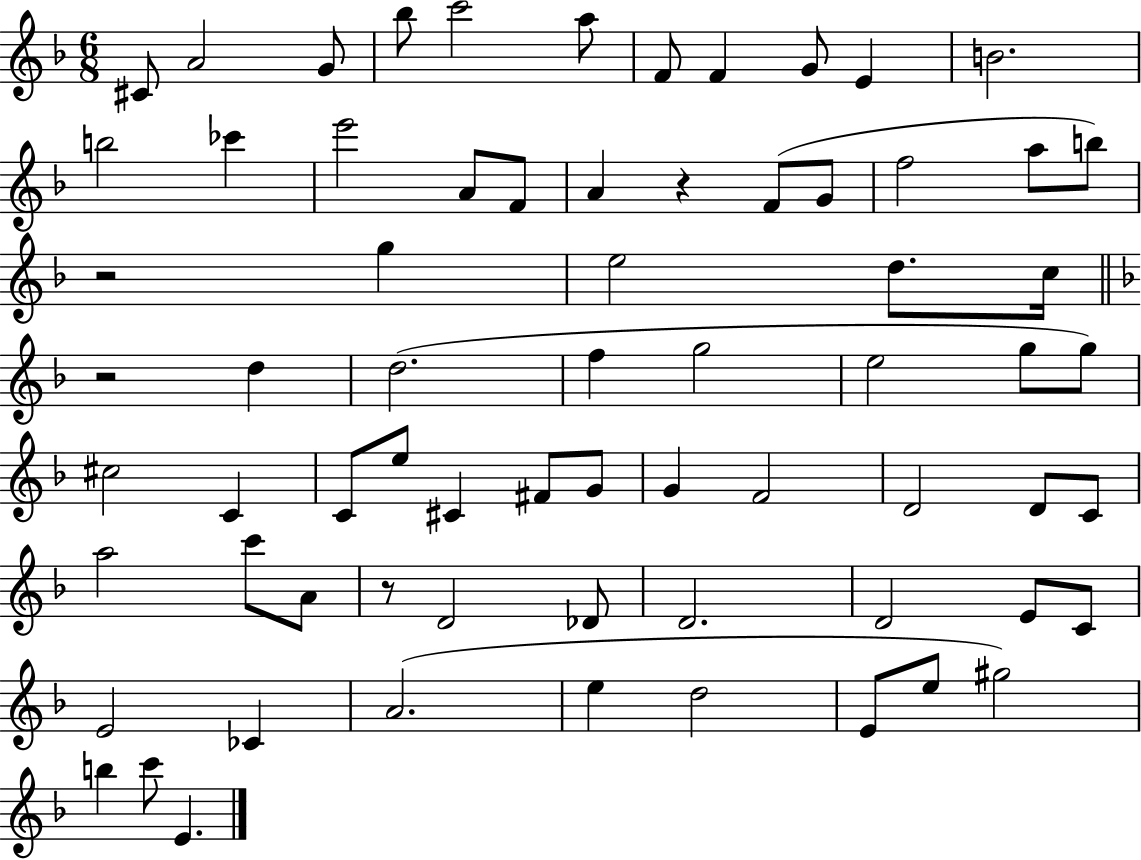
{
  \clef treble
  \numericTimeSignature
  \time 6/8
  \key f \major
  cis'8 a'2 g'8 | bes''8 c'''2 a''8 | f'8 f'4 g'8 e'4 | b'2. | \break b''2 ces'''4 | e'''2 a'8 f'8 | a'4 r4 f'8( g'8 | f''2 a''8 b''8) | \break r2 g''4 | e''2 d''8. c''16 | \bar "||" \break \key f \major r2 d''4 | d''2.( | f''4 g''2 | e''2 g''8 g''8) | \break cis''2 c'4 | c'8 e''8 cis'4 fis'8 g'8 | g'4 f'2 | d'2 d'8 c'8 | \break a''2 c'''8 a'8 | r8 d'2 des'8 | d'2. | d'2 e'8 c'8 | \break e'2 ces'4 | a'2.( | e''4 d''2 | e'8 e''8 gis''2) | \break b''4 c'''8 e'4. | \bar "|."
}